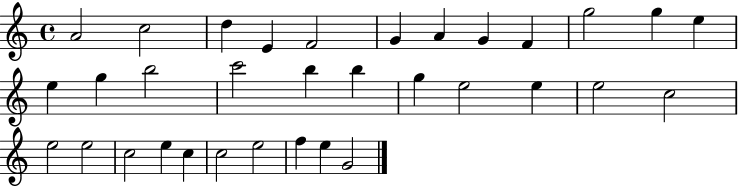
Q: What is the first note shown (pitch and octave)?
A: A4